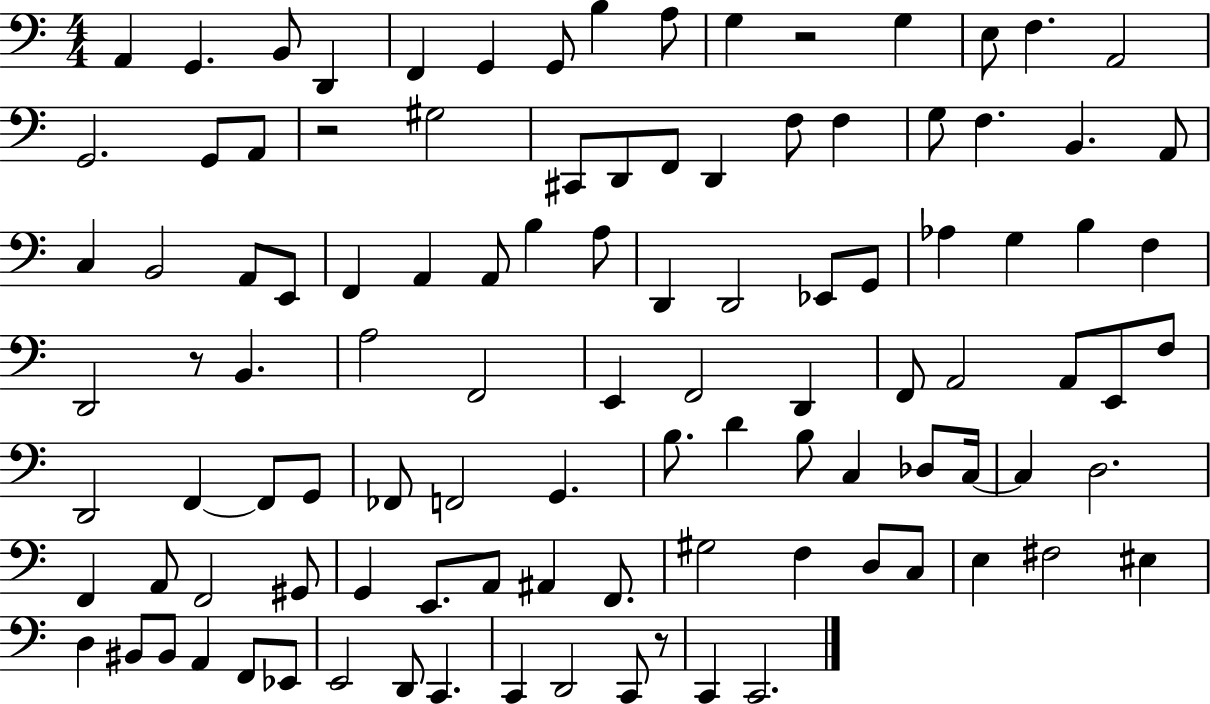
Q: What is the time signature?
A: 4/4